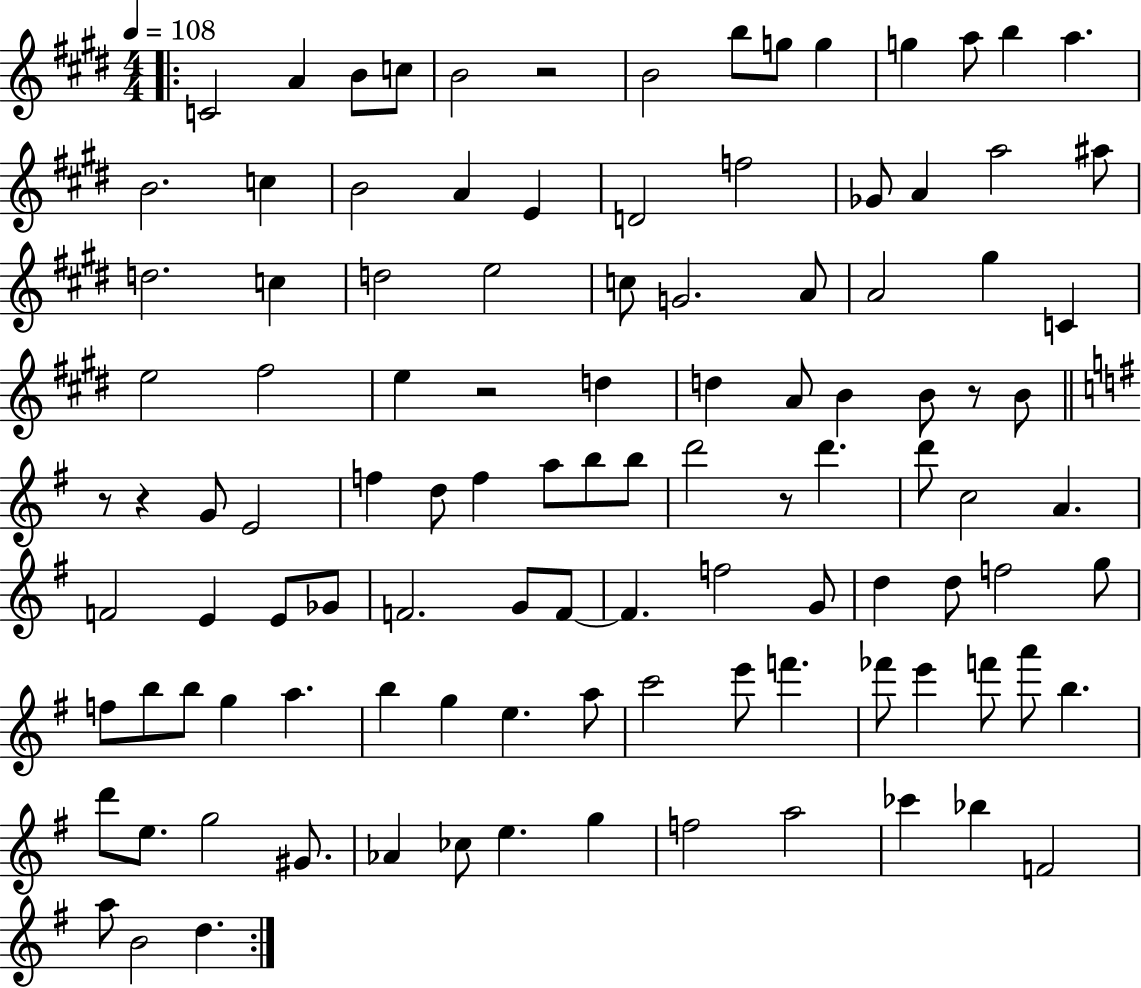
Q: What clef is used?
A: treble